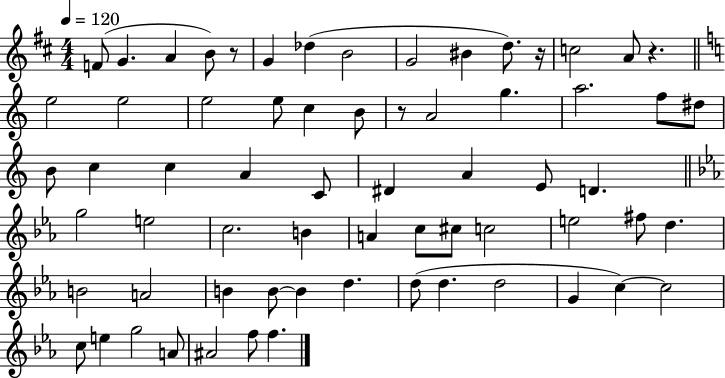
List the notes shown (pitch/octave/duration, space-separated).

F4/e G4/q. A4/q B4/e R/e G4/q Db5/q B4/h G4/h B#4/q D5/e. R/s C5/h A4/e R/q. E5/h E5/h E5/h E5/e C5/q B4/e R/e A4/h G5/q. A5/h. F5/e D#5/e B4/e C5/q C5/q A4/q C4/e D#4/q A4/q E4/e D4/q. G5/h E5/h C5/h. B4/q A4/q C5/e C#5/e C5/h E5/h F#5/e D5/q. B4/h A4/h B4/q B4/e B4/q D5/q. D5/e D5/q. D5/h G4/q C5/q C5/h C5/e E5/q G5/h A4/e A#4/h F5/e F5/q.